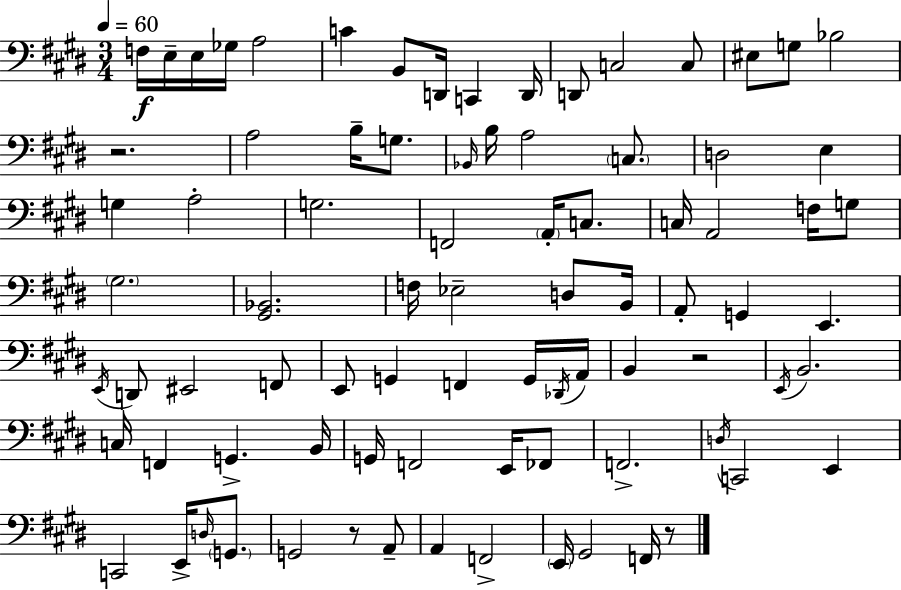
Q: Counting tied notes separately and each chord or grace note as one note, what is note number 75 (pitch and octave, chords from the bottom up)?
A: A2